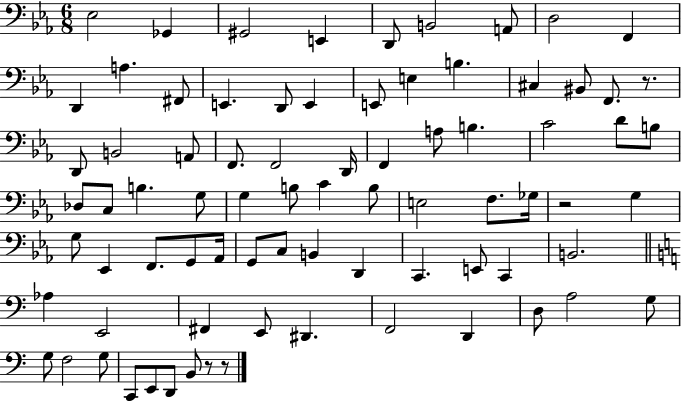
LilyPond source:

{
  \clef bass
  \numericTimeSignature
  \time 6/8
  \key ees \major
  ees2 ges,4 | gis,2 e,4 | d,8 b,2 a,8 | d2 f,4 | \break d,4 a4. fis,8 | e,4. d,8 e,4 | e,8 e4 b4. | cis4 bis,8 f,8. r8. | \break d,8 b,2 a,8 | f,8. f,2 d,16 | f,4 a8 b4. | c'2 d'8 b8 | \break des8 c8 b4. g8 | g4 b8 c'4 b8 | e2 f8. ges16 | r2 g4 | \break g8 ees,4 f,8. g,8 aes,16 | g,8 c8 b,4 d,4 | c,4. e,8 c,4 | b,2. | \break \bar "||" \break \key a \minor aes4 e,2 | fis,4 e,8 dis,4. | f,2 d,4 | d8 a2 g8 | \break g8 f2 g8 | c,8 e,8 d,8 b,8 r8 r8 | \bar "|."
}